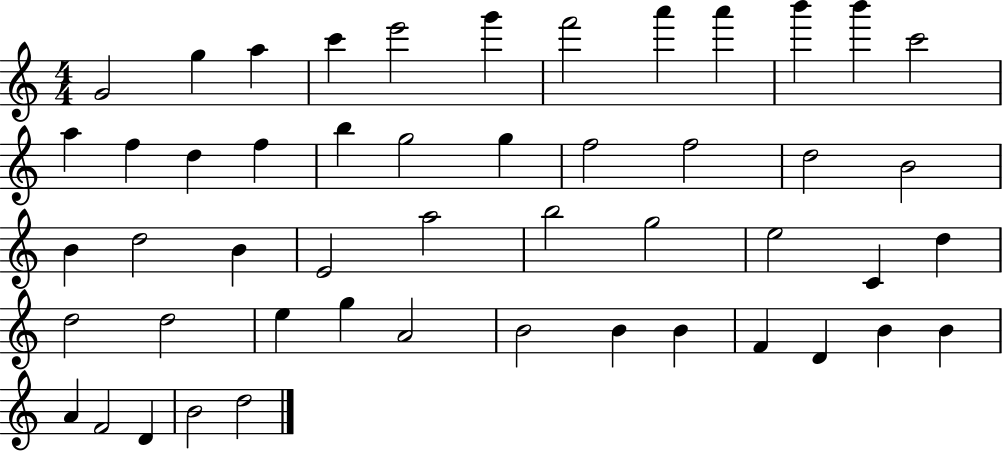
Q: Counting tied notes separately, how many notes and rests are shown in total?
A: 50